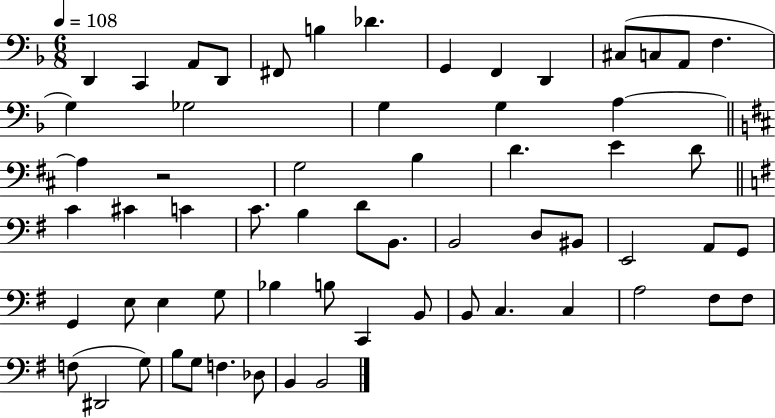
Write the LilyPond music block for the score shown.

{
  \clef bass
  \numericTimeSignature
  \time 6/8
  \key f \major
  \tempo 4 = 108
  d,4 c,4 a,8 d,8 | fis,8 b4 des'4. | g,4 f,4 d,4 | cis8( c8 a,8 f4. | \break g4) ges2 | g4 g4 a4~ | \bar "||" \break \key b \minor a4 r2 | g2 b4 | d'4. e'4 d'8 | \bar "||" \break \key g \major c'4 cis'4 c'4 | c'8. b4 d'8 b,8. | b,2 d8 bis,8 | e,2 a,8 g,8 | \break g,4 e8 e4 g8 | bes4 b8 c,4 b,8 | b,8 c4. c4 | a2 fis8 fis8 | \break f8( dis,2 g8) | b8 g8 f4. des8 | b,4 b,2 | \bar "|."
}